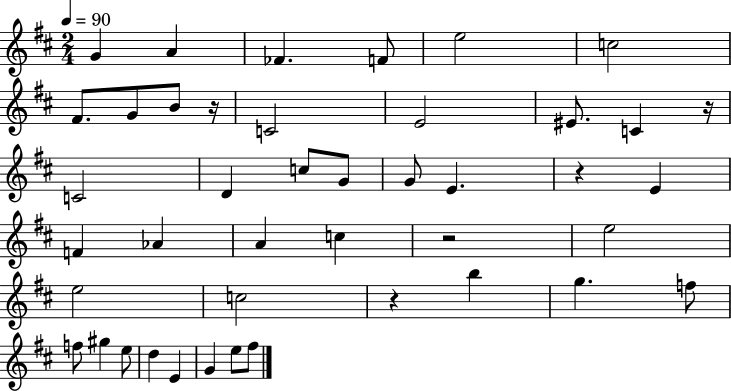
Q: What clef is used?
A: treble